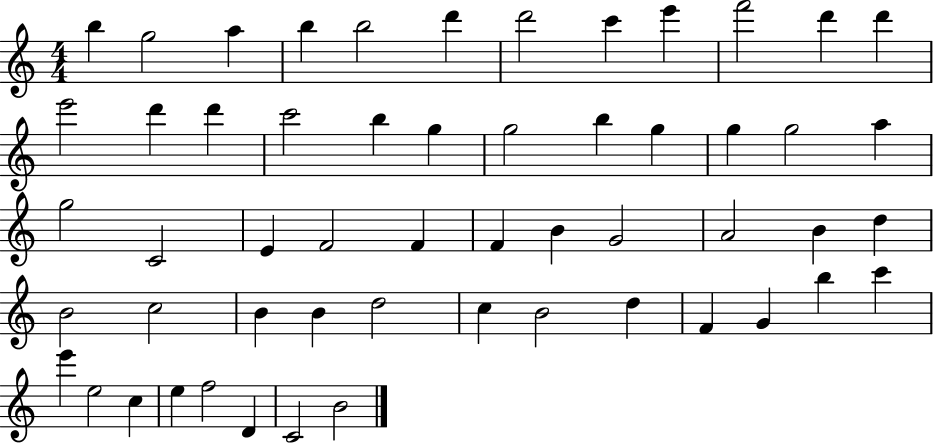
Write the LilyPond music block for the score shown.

{
  \clef treble
  \numericTimeSignature
  \time 4/4
  \key c \major
  b''4 g''2 a''4 | b''4 b''2 d'''4 | d'''2 c'''4 e'''4 | f'''2 d'''4 d'''4 | \break e'''2 d'''4 d'''4 | c'''2 b''4 g''4 | g''2 b''4 g''4 | g''4 g''2 a''4 | \break g''2 c'2 | e'4 f'2 f'4 | f'4 b'4 g'2 | a'2 b'4 d''4 | \break b'2 c''2 | b'4 b'4 d''2 | c''4 b'2 d''4 | f'4 g'4 b''4 c'''4 | \break e'''4 e''2 c''4 | e''4 f''2 d'4 | c'2 b'2 | \bar "|."
}